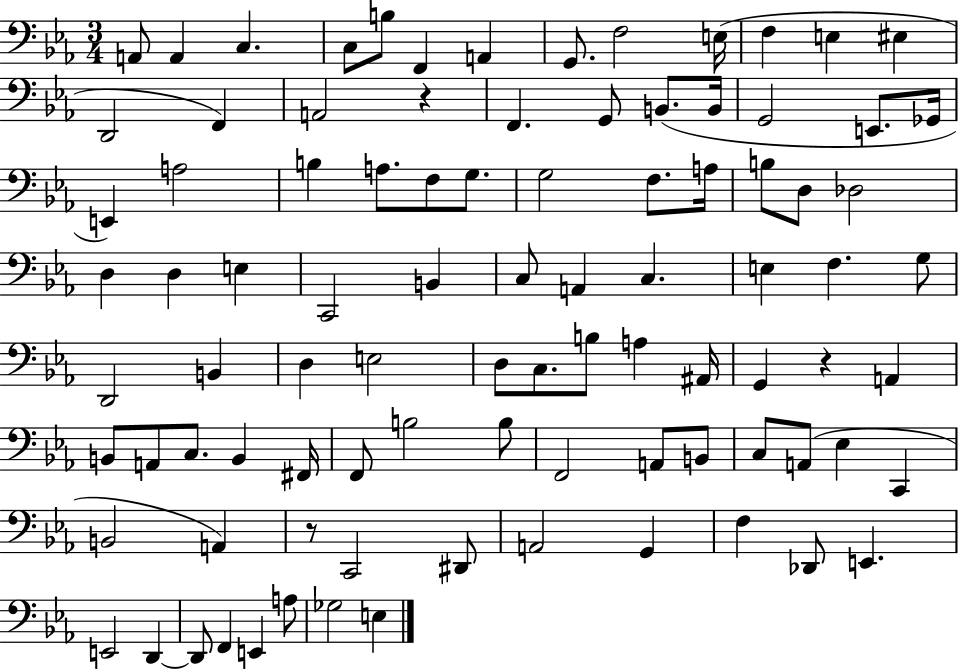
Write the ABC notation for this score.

X:1
T:
M:3/4
L:1/8
K:Eb clef=bass
=A,, =A,,2 C,3 | C, =B, F,,2 =A,,2 | G,,3/2 F,4 (=E,/2 | F,2 =E,2 ^E,2 |
D,,4 F,,2) | =A,,4 z2 | F,,3 G,, (=B,,3/2 =B,,/2 | G,,4 =E,,3/2 _G,,/2 |
=E,,2) =A,4 | =B,2 =A,3/2 F, G,3/2 | G,4 F,3/2 =A,/2 | =B, D, _D,4 |
D,2 D,2 =E,2 | C,,4 =B,,2 | C, =A,,2 C,3 | =E,2 F,3 G, |
D,,4 =B,,2 | D,2 =E,4 | D, C,3/2 =B, =A,2 ^A,,/2 | G,,2 z2 =A,,2 |
=B,, =A,, C,3/2 =B,,2 ^F,,/2 | F,, =B,4 =B, | F,,4 =A,, =B,, | C, (=A,, E,2 C,,2 |
=B,,4 =A,,2) | z C,,4 ^D,, | =A,,4 G,,2 | F,2 _D,, =E,,3 |
=E,,4 D,,2- | D,, F,,2 =E,,2 =A, | _G,4 =E,2 |]